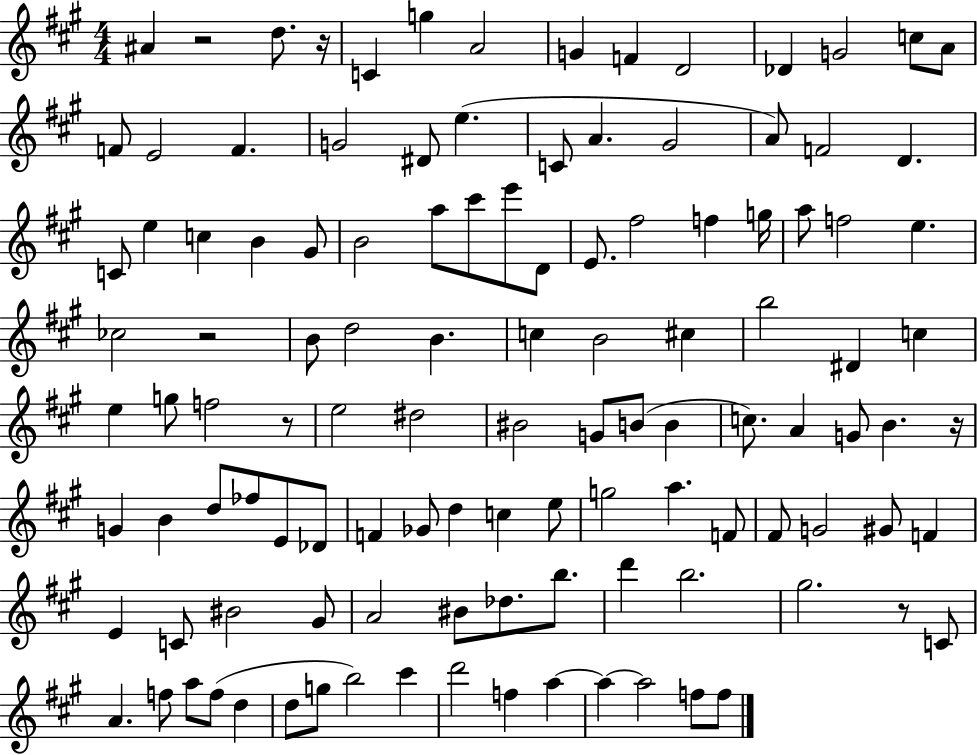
{
  \clef treble
  \numericTimeSignature
  \time 4/4
  \key a \major
  ais'4 r2 d''8. r16 | c'4 g''4 a'2 | g'4 f'4 d'2 | des'4 g'2 c''8 a'8 | \break f'8 e'2 f'4. | g'2 dis'8 e''4.( | c'8 a'4. gis'2 | a'8) f'2 d'4. | \break c'8 e''4 c''4 b'4 gis'8 | b'2 a''8 cis'''8 e'''8 d'8 | e'8. fis''2 f''4 g''16 | a''8 f''2 e''4. | \break ces''2 r2 | b'8 d''2 b'4. | c''4 b'2 cis''4 | b''2 dis'4 c''4 | \break e''4 g''8 f''2 r8 | e''2 dis''2 | bis'2 g'8 b'8( b'4 | c''8.) a'4 g'8 b'4. r16 | \break g'4 b'4 d''8 fes''8 e'8 des'8 | f'4 ges'8 d''4 c''4 e''8 | g''2 a''4. f'8 | fis'8 g'2 gis'8 f'4 | \break e'4 c'8 bis'2 gis'8 | a'2 bis'8 des''8. b''8. | d'''4 b''2. | gis''2. r8 c'8 | \break a'4. f''8 a''8 f''8( d''4 | d''8 g''8 b''2) cis'''4 | d'''2 f''4 a''4~ | a''4~ a''2 f''8 f''8 | \break \bar "|."
}